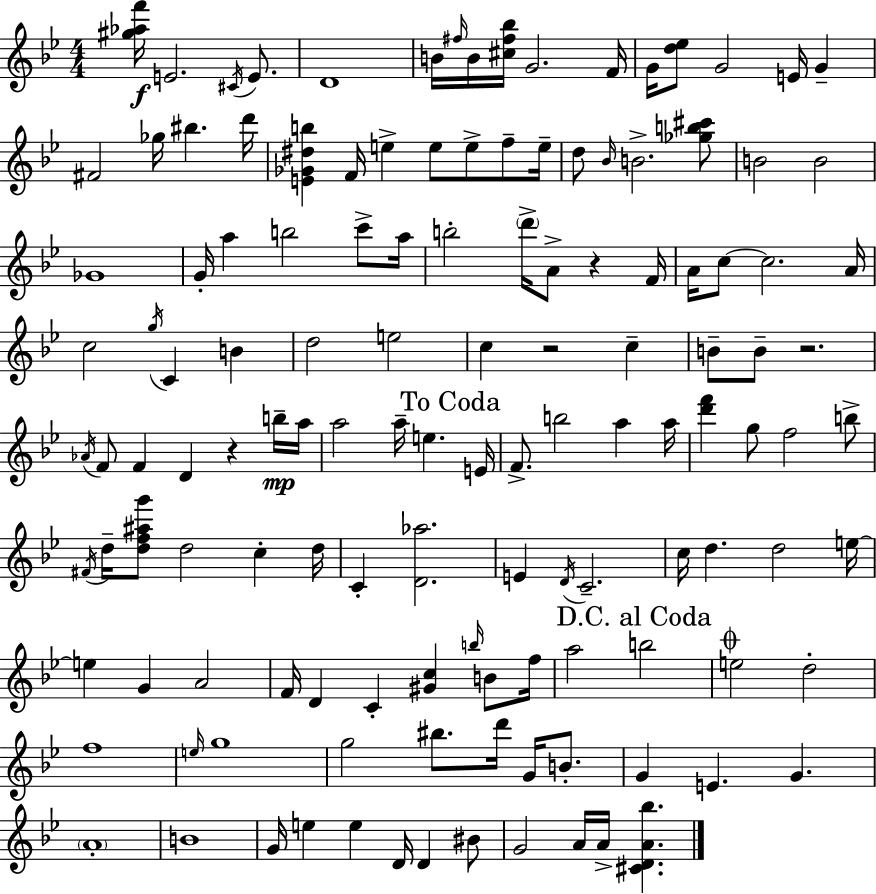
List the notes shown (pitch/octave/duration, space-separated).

[G#5,Ab5,F6]/s E4/h. {C#4/s} E4/e. D4/w B4/s {F#5/s} B4/s [C#5,F#5,Bb5]/s G4/h. F4/s G4/s [D5,Eb5]/e G4/h E4/s G4/q F#4/h Gb5/s B#5/q. D6/s [E4,Gb4,D#5,B5]/q F4/s E5/q E5/e E5/e F5/e E5/s D5/e {Bb4/s} B4/h. [Gb5,B5,C#6]/e B4/h B4/h Gb4/w G4/s A5/q B5/h C6/e A5/s B5/h D6/s A4/e R/q F4/s A4/s C5/e C5/h. A4/s C5/h {G5/s} C4/q B4/q D5/h E5/h C5/q R/h C5/q B4/e B4/e R/h. {Ab4/s} F4/e F4/q D4/q R/q B5/s A5/s A5/h A5/s E5/q. E4/s F4/e. B5/h A5/q A5/s [D6,F6]/q G5/e F5/h B5/e {F#4/s} D5/s [D5,F5,A#5,G6]/e D5/h C5/q D5/s C4/q [D4,Ab5]/h. E4/q {D4/s} C4/h. C5/s D5/q. D5/h E5/s E5/q G4/q A4/h F4/s D4/q C4/q [G#4,C5]/q {B5/s} B4/e F5/s A5/h B5/h E5/h D5/h F5/w {E5/s} G5/w G5/h B#5/e. D6/s G4/s B4/e. G4/q E4/q. G4/q. A4/w B4/w G4/s E5/q E5/q D4/s D4/q B#4/e G4/h A4/s A4/s [C#4,D4,A4,Bb5]/q.